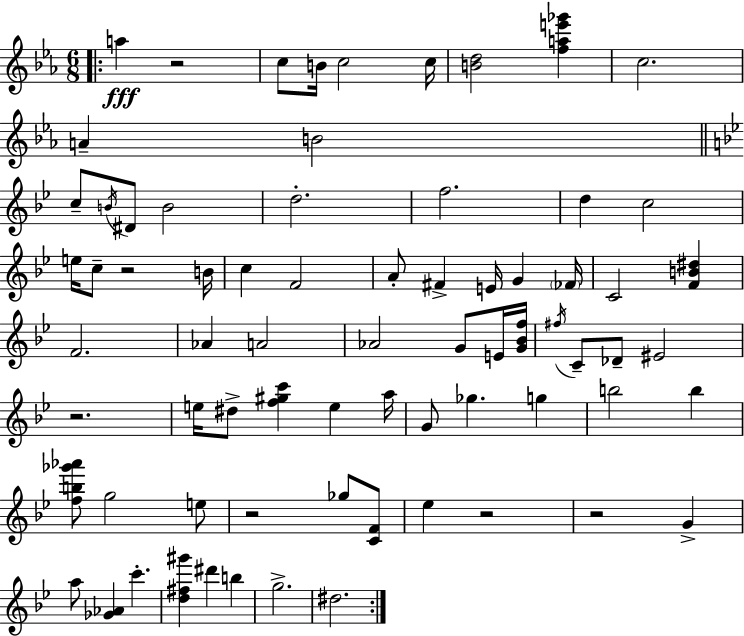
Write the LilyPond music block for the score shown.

{
  \clef treble
  \numericTimeSignature
  \time 6/8
  \key c \minor
  \repeat volta 2 { \bar ".|:" a''4\fff r2 | c''8 b'16 c''2 c''16 | <b' d''>2 <f'' a'' e''' ges'''>4 | c''2. | \break a'4-- b'2 | \bar "||" \break \key bes \major c''8-- \acciaccatura { b'16 } dis'8 b'2 | d''2.-. | f''2. | d''4 c''2 | \break e''16 c''8-- r2 b'16 | c''4 f'2 | a'8-. fis'4-> e'16 g'4 \parenthesize fes'16 | c'2 <f' b' dis''>4 | \break f'2. | aes'4 a'2 | aes'2 g'8 e'16 <g' bes' f''>16 | \acciaccatura { fis''16 } c'8-- des'8-- eis'2 | \break r2. | e''16 dis''8-> <f'' gis'' c'''>4 e''4 a''16 | g'8 ges''4. g''4 | b''2 b''4 | \break <f'' b'' ges''' aes'''>8 g''2 e''8 | r2 ges''8 <c' f'>8 | ees''4 r2 | r2 g'4-> | \break a''8 <ges' aes'>4 c'''4.-. | <d'' fis'' gis'''>4 dis'''4 b''4 | g''2.-> | dis''2. | \break }
}